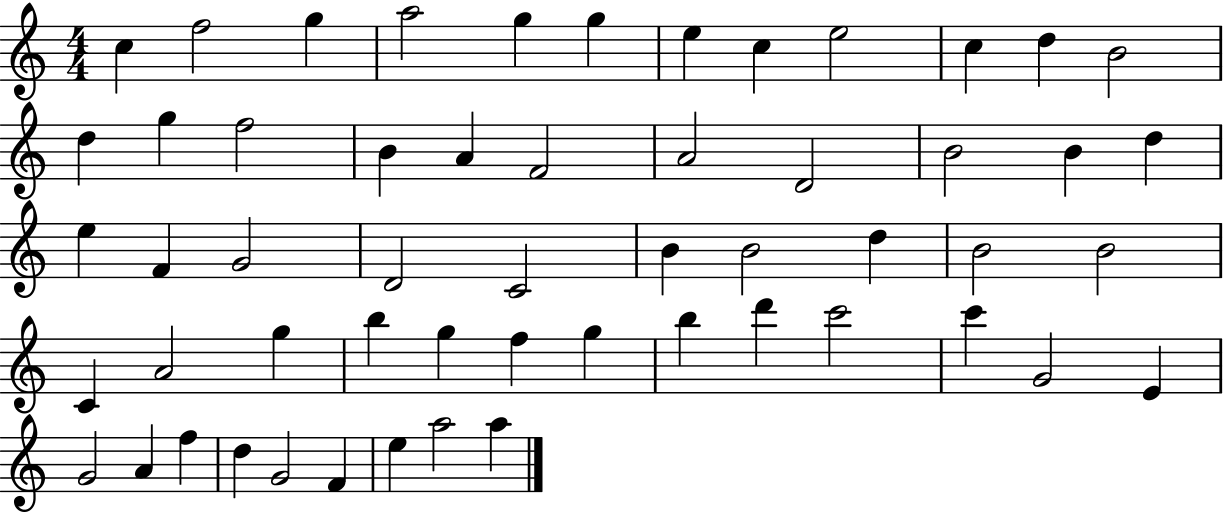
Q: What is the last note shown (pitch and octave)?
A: A5